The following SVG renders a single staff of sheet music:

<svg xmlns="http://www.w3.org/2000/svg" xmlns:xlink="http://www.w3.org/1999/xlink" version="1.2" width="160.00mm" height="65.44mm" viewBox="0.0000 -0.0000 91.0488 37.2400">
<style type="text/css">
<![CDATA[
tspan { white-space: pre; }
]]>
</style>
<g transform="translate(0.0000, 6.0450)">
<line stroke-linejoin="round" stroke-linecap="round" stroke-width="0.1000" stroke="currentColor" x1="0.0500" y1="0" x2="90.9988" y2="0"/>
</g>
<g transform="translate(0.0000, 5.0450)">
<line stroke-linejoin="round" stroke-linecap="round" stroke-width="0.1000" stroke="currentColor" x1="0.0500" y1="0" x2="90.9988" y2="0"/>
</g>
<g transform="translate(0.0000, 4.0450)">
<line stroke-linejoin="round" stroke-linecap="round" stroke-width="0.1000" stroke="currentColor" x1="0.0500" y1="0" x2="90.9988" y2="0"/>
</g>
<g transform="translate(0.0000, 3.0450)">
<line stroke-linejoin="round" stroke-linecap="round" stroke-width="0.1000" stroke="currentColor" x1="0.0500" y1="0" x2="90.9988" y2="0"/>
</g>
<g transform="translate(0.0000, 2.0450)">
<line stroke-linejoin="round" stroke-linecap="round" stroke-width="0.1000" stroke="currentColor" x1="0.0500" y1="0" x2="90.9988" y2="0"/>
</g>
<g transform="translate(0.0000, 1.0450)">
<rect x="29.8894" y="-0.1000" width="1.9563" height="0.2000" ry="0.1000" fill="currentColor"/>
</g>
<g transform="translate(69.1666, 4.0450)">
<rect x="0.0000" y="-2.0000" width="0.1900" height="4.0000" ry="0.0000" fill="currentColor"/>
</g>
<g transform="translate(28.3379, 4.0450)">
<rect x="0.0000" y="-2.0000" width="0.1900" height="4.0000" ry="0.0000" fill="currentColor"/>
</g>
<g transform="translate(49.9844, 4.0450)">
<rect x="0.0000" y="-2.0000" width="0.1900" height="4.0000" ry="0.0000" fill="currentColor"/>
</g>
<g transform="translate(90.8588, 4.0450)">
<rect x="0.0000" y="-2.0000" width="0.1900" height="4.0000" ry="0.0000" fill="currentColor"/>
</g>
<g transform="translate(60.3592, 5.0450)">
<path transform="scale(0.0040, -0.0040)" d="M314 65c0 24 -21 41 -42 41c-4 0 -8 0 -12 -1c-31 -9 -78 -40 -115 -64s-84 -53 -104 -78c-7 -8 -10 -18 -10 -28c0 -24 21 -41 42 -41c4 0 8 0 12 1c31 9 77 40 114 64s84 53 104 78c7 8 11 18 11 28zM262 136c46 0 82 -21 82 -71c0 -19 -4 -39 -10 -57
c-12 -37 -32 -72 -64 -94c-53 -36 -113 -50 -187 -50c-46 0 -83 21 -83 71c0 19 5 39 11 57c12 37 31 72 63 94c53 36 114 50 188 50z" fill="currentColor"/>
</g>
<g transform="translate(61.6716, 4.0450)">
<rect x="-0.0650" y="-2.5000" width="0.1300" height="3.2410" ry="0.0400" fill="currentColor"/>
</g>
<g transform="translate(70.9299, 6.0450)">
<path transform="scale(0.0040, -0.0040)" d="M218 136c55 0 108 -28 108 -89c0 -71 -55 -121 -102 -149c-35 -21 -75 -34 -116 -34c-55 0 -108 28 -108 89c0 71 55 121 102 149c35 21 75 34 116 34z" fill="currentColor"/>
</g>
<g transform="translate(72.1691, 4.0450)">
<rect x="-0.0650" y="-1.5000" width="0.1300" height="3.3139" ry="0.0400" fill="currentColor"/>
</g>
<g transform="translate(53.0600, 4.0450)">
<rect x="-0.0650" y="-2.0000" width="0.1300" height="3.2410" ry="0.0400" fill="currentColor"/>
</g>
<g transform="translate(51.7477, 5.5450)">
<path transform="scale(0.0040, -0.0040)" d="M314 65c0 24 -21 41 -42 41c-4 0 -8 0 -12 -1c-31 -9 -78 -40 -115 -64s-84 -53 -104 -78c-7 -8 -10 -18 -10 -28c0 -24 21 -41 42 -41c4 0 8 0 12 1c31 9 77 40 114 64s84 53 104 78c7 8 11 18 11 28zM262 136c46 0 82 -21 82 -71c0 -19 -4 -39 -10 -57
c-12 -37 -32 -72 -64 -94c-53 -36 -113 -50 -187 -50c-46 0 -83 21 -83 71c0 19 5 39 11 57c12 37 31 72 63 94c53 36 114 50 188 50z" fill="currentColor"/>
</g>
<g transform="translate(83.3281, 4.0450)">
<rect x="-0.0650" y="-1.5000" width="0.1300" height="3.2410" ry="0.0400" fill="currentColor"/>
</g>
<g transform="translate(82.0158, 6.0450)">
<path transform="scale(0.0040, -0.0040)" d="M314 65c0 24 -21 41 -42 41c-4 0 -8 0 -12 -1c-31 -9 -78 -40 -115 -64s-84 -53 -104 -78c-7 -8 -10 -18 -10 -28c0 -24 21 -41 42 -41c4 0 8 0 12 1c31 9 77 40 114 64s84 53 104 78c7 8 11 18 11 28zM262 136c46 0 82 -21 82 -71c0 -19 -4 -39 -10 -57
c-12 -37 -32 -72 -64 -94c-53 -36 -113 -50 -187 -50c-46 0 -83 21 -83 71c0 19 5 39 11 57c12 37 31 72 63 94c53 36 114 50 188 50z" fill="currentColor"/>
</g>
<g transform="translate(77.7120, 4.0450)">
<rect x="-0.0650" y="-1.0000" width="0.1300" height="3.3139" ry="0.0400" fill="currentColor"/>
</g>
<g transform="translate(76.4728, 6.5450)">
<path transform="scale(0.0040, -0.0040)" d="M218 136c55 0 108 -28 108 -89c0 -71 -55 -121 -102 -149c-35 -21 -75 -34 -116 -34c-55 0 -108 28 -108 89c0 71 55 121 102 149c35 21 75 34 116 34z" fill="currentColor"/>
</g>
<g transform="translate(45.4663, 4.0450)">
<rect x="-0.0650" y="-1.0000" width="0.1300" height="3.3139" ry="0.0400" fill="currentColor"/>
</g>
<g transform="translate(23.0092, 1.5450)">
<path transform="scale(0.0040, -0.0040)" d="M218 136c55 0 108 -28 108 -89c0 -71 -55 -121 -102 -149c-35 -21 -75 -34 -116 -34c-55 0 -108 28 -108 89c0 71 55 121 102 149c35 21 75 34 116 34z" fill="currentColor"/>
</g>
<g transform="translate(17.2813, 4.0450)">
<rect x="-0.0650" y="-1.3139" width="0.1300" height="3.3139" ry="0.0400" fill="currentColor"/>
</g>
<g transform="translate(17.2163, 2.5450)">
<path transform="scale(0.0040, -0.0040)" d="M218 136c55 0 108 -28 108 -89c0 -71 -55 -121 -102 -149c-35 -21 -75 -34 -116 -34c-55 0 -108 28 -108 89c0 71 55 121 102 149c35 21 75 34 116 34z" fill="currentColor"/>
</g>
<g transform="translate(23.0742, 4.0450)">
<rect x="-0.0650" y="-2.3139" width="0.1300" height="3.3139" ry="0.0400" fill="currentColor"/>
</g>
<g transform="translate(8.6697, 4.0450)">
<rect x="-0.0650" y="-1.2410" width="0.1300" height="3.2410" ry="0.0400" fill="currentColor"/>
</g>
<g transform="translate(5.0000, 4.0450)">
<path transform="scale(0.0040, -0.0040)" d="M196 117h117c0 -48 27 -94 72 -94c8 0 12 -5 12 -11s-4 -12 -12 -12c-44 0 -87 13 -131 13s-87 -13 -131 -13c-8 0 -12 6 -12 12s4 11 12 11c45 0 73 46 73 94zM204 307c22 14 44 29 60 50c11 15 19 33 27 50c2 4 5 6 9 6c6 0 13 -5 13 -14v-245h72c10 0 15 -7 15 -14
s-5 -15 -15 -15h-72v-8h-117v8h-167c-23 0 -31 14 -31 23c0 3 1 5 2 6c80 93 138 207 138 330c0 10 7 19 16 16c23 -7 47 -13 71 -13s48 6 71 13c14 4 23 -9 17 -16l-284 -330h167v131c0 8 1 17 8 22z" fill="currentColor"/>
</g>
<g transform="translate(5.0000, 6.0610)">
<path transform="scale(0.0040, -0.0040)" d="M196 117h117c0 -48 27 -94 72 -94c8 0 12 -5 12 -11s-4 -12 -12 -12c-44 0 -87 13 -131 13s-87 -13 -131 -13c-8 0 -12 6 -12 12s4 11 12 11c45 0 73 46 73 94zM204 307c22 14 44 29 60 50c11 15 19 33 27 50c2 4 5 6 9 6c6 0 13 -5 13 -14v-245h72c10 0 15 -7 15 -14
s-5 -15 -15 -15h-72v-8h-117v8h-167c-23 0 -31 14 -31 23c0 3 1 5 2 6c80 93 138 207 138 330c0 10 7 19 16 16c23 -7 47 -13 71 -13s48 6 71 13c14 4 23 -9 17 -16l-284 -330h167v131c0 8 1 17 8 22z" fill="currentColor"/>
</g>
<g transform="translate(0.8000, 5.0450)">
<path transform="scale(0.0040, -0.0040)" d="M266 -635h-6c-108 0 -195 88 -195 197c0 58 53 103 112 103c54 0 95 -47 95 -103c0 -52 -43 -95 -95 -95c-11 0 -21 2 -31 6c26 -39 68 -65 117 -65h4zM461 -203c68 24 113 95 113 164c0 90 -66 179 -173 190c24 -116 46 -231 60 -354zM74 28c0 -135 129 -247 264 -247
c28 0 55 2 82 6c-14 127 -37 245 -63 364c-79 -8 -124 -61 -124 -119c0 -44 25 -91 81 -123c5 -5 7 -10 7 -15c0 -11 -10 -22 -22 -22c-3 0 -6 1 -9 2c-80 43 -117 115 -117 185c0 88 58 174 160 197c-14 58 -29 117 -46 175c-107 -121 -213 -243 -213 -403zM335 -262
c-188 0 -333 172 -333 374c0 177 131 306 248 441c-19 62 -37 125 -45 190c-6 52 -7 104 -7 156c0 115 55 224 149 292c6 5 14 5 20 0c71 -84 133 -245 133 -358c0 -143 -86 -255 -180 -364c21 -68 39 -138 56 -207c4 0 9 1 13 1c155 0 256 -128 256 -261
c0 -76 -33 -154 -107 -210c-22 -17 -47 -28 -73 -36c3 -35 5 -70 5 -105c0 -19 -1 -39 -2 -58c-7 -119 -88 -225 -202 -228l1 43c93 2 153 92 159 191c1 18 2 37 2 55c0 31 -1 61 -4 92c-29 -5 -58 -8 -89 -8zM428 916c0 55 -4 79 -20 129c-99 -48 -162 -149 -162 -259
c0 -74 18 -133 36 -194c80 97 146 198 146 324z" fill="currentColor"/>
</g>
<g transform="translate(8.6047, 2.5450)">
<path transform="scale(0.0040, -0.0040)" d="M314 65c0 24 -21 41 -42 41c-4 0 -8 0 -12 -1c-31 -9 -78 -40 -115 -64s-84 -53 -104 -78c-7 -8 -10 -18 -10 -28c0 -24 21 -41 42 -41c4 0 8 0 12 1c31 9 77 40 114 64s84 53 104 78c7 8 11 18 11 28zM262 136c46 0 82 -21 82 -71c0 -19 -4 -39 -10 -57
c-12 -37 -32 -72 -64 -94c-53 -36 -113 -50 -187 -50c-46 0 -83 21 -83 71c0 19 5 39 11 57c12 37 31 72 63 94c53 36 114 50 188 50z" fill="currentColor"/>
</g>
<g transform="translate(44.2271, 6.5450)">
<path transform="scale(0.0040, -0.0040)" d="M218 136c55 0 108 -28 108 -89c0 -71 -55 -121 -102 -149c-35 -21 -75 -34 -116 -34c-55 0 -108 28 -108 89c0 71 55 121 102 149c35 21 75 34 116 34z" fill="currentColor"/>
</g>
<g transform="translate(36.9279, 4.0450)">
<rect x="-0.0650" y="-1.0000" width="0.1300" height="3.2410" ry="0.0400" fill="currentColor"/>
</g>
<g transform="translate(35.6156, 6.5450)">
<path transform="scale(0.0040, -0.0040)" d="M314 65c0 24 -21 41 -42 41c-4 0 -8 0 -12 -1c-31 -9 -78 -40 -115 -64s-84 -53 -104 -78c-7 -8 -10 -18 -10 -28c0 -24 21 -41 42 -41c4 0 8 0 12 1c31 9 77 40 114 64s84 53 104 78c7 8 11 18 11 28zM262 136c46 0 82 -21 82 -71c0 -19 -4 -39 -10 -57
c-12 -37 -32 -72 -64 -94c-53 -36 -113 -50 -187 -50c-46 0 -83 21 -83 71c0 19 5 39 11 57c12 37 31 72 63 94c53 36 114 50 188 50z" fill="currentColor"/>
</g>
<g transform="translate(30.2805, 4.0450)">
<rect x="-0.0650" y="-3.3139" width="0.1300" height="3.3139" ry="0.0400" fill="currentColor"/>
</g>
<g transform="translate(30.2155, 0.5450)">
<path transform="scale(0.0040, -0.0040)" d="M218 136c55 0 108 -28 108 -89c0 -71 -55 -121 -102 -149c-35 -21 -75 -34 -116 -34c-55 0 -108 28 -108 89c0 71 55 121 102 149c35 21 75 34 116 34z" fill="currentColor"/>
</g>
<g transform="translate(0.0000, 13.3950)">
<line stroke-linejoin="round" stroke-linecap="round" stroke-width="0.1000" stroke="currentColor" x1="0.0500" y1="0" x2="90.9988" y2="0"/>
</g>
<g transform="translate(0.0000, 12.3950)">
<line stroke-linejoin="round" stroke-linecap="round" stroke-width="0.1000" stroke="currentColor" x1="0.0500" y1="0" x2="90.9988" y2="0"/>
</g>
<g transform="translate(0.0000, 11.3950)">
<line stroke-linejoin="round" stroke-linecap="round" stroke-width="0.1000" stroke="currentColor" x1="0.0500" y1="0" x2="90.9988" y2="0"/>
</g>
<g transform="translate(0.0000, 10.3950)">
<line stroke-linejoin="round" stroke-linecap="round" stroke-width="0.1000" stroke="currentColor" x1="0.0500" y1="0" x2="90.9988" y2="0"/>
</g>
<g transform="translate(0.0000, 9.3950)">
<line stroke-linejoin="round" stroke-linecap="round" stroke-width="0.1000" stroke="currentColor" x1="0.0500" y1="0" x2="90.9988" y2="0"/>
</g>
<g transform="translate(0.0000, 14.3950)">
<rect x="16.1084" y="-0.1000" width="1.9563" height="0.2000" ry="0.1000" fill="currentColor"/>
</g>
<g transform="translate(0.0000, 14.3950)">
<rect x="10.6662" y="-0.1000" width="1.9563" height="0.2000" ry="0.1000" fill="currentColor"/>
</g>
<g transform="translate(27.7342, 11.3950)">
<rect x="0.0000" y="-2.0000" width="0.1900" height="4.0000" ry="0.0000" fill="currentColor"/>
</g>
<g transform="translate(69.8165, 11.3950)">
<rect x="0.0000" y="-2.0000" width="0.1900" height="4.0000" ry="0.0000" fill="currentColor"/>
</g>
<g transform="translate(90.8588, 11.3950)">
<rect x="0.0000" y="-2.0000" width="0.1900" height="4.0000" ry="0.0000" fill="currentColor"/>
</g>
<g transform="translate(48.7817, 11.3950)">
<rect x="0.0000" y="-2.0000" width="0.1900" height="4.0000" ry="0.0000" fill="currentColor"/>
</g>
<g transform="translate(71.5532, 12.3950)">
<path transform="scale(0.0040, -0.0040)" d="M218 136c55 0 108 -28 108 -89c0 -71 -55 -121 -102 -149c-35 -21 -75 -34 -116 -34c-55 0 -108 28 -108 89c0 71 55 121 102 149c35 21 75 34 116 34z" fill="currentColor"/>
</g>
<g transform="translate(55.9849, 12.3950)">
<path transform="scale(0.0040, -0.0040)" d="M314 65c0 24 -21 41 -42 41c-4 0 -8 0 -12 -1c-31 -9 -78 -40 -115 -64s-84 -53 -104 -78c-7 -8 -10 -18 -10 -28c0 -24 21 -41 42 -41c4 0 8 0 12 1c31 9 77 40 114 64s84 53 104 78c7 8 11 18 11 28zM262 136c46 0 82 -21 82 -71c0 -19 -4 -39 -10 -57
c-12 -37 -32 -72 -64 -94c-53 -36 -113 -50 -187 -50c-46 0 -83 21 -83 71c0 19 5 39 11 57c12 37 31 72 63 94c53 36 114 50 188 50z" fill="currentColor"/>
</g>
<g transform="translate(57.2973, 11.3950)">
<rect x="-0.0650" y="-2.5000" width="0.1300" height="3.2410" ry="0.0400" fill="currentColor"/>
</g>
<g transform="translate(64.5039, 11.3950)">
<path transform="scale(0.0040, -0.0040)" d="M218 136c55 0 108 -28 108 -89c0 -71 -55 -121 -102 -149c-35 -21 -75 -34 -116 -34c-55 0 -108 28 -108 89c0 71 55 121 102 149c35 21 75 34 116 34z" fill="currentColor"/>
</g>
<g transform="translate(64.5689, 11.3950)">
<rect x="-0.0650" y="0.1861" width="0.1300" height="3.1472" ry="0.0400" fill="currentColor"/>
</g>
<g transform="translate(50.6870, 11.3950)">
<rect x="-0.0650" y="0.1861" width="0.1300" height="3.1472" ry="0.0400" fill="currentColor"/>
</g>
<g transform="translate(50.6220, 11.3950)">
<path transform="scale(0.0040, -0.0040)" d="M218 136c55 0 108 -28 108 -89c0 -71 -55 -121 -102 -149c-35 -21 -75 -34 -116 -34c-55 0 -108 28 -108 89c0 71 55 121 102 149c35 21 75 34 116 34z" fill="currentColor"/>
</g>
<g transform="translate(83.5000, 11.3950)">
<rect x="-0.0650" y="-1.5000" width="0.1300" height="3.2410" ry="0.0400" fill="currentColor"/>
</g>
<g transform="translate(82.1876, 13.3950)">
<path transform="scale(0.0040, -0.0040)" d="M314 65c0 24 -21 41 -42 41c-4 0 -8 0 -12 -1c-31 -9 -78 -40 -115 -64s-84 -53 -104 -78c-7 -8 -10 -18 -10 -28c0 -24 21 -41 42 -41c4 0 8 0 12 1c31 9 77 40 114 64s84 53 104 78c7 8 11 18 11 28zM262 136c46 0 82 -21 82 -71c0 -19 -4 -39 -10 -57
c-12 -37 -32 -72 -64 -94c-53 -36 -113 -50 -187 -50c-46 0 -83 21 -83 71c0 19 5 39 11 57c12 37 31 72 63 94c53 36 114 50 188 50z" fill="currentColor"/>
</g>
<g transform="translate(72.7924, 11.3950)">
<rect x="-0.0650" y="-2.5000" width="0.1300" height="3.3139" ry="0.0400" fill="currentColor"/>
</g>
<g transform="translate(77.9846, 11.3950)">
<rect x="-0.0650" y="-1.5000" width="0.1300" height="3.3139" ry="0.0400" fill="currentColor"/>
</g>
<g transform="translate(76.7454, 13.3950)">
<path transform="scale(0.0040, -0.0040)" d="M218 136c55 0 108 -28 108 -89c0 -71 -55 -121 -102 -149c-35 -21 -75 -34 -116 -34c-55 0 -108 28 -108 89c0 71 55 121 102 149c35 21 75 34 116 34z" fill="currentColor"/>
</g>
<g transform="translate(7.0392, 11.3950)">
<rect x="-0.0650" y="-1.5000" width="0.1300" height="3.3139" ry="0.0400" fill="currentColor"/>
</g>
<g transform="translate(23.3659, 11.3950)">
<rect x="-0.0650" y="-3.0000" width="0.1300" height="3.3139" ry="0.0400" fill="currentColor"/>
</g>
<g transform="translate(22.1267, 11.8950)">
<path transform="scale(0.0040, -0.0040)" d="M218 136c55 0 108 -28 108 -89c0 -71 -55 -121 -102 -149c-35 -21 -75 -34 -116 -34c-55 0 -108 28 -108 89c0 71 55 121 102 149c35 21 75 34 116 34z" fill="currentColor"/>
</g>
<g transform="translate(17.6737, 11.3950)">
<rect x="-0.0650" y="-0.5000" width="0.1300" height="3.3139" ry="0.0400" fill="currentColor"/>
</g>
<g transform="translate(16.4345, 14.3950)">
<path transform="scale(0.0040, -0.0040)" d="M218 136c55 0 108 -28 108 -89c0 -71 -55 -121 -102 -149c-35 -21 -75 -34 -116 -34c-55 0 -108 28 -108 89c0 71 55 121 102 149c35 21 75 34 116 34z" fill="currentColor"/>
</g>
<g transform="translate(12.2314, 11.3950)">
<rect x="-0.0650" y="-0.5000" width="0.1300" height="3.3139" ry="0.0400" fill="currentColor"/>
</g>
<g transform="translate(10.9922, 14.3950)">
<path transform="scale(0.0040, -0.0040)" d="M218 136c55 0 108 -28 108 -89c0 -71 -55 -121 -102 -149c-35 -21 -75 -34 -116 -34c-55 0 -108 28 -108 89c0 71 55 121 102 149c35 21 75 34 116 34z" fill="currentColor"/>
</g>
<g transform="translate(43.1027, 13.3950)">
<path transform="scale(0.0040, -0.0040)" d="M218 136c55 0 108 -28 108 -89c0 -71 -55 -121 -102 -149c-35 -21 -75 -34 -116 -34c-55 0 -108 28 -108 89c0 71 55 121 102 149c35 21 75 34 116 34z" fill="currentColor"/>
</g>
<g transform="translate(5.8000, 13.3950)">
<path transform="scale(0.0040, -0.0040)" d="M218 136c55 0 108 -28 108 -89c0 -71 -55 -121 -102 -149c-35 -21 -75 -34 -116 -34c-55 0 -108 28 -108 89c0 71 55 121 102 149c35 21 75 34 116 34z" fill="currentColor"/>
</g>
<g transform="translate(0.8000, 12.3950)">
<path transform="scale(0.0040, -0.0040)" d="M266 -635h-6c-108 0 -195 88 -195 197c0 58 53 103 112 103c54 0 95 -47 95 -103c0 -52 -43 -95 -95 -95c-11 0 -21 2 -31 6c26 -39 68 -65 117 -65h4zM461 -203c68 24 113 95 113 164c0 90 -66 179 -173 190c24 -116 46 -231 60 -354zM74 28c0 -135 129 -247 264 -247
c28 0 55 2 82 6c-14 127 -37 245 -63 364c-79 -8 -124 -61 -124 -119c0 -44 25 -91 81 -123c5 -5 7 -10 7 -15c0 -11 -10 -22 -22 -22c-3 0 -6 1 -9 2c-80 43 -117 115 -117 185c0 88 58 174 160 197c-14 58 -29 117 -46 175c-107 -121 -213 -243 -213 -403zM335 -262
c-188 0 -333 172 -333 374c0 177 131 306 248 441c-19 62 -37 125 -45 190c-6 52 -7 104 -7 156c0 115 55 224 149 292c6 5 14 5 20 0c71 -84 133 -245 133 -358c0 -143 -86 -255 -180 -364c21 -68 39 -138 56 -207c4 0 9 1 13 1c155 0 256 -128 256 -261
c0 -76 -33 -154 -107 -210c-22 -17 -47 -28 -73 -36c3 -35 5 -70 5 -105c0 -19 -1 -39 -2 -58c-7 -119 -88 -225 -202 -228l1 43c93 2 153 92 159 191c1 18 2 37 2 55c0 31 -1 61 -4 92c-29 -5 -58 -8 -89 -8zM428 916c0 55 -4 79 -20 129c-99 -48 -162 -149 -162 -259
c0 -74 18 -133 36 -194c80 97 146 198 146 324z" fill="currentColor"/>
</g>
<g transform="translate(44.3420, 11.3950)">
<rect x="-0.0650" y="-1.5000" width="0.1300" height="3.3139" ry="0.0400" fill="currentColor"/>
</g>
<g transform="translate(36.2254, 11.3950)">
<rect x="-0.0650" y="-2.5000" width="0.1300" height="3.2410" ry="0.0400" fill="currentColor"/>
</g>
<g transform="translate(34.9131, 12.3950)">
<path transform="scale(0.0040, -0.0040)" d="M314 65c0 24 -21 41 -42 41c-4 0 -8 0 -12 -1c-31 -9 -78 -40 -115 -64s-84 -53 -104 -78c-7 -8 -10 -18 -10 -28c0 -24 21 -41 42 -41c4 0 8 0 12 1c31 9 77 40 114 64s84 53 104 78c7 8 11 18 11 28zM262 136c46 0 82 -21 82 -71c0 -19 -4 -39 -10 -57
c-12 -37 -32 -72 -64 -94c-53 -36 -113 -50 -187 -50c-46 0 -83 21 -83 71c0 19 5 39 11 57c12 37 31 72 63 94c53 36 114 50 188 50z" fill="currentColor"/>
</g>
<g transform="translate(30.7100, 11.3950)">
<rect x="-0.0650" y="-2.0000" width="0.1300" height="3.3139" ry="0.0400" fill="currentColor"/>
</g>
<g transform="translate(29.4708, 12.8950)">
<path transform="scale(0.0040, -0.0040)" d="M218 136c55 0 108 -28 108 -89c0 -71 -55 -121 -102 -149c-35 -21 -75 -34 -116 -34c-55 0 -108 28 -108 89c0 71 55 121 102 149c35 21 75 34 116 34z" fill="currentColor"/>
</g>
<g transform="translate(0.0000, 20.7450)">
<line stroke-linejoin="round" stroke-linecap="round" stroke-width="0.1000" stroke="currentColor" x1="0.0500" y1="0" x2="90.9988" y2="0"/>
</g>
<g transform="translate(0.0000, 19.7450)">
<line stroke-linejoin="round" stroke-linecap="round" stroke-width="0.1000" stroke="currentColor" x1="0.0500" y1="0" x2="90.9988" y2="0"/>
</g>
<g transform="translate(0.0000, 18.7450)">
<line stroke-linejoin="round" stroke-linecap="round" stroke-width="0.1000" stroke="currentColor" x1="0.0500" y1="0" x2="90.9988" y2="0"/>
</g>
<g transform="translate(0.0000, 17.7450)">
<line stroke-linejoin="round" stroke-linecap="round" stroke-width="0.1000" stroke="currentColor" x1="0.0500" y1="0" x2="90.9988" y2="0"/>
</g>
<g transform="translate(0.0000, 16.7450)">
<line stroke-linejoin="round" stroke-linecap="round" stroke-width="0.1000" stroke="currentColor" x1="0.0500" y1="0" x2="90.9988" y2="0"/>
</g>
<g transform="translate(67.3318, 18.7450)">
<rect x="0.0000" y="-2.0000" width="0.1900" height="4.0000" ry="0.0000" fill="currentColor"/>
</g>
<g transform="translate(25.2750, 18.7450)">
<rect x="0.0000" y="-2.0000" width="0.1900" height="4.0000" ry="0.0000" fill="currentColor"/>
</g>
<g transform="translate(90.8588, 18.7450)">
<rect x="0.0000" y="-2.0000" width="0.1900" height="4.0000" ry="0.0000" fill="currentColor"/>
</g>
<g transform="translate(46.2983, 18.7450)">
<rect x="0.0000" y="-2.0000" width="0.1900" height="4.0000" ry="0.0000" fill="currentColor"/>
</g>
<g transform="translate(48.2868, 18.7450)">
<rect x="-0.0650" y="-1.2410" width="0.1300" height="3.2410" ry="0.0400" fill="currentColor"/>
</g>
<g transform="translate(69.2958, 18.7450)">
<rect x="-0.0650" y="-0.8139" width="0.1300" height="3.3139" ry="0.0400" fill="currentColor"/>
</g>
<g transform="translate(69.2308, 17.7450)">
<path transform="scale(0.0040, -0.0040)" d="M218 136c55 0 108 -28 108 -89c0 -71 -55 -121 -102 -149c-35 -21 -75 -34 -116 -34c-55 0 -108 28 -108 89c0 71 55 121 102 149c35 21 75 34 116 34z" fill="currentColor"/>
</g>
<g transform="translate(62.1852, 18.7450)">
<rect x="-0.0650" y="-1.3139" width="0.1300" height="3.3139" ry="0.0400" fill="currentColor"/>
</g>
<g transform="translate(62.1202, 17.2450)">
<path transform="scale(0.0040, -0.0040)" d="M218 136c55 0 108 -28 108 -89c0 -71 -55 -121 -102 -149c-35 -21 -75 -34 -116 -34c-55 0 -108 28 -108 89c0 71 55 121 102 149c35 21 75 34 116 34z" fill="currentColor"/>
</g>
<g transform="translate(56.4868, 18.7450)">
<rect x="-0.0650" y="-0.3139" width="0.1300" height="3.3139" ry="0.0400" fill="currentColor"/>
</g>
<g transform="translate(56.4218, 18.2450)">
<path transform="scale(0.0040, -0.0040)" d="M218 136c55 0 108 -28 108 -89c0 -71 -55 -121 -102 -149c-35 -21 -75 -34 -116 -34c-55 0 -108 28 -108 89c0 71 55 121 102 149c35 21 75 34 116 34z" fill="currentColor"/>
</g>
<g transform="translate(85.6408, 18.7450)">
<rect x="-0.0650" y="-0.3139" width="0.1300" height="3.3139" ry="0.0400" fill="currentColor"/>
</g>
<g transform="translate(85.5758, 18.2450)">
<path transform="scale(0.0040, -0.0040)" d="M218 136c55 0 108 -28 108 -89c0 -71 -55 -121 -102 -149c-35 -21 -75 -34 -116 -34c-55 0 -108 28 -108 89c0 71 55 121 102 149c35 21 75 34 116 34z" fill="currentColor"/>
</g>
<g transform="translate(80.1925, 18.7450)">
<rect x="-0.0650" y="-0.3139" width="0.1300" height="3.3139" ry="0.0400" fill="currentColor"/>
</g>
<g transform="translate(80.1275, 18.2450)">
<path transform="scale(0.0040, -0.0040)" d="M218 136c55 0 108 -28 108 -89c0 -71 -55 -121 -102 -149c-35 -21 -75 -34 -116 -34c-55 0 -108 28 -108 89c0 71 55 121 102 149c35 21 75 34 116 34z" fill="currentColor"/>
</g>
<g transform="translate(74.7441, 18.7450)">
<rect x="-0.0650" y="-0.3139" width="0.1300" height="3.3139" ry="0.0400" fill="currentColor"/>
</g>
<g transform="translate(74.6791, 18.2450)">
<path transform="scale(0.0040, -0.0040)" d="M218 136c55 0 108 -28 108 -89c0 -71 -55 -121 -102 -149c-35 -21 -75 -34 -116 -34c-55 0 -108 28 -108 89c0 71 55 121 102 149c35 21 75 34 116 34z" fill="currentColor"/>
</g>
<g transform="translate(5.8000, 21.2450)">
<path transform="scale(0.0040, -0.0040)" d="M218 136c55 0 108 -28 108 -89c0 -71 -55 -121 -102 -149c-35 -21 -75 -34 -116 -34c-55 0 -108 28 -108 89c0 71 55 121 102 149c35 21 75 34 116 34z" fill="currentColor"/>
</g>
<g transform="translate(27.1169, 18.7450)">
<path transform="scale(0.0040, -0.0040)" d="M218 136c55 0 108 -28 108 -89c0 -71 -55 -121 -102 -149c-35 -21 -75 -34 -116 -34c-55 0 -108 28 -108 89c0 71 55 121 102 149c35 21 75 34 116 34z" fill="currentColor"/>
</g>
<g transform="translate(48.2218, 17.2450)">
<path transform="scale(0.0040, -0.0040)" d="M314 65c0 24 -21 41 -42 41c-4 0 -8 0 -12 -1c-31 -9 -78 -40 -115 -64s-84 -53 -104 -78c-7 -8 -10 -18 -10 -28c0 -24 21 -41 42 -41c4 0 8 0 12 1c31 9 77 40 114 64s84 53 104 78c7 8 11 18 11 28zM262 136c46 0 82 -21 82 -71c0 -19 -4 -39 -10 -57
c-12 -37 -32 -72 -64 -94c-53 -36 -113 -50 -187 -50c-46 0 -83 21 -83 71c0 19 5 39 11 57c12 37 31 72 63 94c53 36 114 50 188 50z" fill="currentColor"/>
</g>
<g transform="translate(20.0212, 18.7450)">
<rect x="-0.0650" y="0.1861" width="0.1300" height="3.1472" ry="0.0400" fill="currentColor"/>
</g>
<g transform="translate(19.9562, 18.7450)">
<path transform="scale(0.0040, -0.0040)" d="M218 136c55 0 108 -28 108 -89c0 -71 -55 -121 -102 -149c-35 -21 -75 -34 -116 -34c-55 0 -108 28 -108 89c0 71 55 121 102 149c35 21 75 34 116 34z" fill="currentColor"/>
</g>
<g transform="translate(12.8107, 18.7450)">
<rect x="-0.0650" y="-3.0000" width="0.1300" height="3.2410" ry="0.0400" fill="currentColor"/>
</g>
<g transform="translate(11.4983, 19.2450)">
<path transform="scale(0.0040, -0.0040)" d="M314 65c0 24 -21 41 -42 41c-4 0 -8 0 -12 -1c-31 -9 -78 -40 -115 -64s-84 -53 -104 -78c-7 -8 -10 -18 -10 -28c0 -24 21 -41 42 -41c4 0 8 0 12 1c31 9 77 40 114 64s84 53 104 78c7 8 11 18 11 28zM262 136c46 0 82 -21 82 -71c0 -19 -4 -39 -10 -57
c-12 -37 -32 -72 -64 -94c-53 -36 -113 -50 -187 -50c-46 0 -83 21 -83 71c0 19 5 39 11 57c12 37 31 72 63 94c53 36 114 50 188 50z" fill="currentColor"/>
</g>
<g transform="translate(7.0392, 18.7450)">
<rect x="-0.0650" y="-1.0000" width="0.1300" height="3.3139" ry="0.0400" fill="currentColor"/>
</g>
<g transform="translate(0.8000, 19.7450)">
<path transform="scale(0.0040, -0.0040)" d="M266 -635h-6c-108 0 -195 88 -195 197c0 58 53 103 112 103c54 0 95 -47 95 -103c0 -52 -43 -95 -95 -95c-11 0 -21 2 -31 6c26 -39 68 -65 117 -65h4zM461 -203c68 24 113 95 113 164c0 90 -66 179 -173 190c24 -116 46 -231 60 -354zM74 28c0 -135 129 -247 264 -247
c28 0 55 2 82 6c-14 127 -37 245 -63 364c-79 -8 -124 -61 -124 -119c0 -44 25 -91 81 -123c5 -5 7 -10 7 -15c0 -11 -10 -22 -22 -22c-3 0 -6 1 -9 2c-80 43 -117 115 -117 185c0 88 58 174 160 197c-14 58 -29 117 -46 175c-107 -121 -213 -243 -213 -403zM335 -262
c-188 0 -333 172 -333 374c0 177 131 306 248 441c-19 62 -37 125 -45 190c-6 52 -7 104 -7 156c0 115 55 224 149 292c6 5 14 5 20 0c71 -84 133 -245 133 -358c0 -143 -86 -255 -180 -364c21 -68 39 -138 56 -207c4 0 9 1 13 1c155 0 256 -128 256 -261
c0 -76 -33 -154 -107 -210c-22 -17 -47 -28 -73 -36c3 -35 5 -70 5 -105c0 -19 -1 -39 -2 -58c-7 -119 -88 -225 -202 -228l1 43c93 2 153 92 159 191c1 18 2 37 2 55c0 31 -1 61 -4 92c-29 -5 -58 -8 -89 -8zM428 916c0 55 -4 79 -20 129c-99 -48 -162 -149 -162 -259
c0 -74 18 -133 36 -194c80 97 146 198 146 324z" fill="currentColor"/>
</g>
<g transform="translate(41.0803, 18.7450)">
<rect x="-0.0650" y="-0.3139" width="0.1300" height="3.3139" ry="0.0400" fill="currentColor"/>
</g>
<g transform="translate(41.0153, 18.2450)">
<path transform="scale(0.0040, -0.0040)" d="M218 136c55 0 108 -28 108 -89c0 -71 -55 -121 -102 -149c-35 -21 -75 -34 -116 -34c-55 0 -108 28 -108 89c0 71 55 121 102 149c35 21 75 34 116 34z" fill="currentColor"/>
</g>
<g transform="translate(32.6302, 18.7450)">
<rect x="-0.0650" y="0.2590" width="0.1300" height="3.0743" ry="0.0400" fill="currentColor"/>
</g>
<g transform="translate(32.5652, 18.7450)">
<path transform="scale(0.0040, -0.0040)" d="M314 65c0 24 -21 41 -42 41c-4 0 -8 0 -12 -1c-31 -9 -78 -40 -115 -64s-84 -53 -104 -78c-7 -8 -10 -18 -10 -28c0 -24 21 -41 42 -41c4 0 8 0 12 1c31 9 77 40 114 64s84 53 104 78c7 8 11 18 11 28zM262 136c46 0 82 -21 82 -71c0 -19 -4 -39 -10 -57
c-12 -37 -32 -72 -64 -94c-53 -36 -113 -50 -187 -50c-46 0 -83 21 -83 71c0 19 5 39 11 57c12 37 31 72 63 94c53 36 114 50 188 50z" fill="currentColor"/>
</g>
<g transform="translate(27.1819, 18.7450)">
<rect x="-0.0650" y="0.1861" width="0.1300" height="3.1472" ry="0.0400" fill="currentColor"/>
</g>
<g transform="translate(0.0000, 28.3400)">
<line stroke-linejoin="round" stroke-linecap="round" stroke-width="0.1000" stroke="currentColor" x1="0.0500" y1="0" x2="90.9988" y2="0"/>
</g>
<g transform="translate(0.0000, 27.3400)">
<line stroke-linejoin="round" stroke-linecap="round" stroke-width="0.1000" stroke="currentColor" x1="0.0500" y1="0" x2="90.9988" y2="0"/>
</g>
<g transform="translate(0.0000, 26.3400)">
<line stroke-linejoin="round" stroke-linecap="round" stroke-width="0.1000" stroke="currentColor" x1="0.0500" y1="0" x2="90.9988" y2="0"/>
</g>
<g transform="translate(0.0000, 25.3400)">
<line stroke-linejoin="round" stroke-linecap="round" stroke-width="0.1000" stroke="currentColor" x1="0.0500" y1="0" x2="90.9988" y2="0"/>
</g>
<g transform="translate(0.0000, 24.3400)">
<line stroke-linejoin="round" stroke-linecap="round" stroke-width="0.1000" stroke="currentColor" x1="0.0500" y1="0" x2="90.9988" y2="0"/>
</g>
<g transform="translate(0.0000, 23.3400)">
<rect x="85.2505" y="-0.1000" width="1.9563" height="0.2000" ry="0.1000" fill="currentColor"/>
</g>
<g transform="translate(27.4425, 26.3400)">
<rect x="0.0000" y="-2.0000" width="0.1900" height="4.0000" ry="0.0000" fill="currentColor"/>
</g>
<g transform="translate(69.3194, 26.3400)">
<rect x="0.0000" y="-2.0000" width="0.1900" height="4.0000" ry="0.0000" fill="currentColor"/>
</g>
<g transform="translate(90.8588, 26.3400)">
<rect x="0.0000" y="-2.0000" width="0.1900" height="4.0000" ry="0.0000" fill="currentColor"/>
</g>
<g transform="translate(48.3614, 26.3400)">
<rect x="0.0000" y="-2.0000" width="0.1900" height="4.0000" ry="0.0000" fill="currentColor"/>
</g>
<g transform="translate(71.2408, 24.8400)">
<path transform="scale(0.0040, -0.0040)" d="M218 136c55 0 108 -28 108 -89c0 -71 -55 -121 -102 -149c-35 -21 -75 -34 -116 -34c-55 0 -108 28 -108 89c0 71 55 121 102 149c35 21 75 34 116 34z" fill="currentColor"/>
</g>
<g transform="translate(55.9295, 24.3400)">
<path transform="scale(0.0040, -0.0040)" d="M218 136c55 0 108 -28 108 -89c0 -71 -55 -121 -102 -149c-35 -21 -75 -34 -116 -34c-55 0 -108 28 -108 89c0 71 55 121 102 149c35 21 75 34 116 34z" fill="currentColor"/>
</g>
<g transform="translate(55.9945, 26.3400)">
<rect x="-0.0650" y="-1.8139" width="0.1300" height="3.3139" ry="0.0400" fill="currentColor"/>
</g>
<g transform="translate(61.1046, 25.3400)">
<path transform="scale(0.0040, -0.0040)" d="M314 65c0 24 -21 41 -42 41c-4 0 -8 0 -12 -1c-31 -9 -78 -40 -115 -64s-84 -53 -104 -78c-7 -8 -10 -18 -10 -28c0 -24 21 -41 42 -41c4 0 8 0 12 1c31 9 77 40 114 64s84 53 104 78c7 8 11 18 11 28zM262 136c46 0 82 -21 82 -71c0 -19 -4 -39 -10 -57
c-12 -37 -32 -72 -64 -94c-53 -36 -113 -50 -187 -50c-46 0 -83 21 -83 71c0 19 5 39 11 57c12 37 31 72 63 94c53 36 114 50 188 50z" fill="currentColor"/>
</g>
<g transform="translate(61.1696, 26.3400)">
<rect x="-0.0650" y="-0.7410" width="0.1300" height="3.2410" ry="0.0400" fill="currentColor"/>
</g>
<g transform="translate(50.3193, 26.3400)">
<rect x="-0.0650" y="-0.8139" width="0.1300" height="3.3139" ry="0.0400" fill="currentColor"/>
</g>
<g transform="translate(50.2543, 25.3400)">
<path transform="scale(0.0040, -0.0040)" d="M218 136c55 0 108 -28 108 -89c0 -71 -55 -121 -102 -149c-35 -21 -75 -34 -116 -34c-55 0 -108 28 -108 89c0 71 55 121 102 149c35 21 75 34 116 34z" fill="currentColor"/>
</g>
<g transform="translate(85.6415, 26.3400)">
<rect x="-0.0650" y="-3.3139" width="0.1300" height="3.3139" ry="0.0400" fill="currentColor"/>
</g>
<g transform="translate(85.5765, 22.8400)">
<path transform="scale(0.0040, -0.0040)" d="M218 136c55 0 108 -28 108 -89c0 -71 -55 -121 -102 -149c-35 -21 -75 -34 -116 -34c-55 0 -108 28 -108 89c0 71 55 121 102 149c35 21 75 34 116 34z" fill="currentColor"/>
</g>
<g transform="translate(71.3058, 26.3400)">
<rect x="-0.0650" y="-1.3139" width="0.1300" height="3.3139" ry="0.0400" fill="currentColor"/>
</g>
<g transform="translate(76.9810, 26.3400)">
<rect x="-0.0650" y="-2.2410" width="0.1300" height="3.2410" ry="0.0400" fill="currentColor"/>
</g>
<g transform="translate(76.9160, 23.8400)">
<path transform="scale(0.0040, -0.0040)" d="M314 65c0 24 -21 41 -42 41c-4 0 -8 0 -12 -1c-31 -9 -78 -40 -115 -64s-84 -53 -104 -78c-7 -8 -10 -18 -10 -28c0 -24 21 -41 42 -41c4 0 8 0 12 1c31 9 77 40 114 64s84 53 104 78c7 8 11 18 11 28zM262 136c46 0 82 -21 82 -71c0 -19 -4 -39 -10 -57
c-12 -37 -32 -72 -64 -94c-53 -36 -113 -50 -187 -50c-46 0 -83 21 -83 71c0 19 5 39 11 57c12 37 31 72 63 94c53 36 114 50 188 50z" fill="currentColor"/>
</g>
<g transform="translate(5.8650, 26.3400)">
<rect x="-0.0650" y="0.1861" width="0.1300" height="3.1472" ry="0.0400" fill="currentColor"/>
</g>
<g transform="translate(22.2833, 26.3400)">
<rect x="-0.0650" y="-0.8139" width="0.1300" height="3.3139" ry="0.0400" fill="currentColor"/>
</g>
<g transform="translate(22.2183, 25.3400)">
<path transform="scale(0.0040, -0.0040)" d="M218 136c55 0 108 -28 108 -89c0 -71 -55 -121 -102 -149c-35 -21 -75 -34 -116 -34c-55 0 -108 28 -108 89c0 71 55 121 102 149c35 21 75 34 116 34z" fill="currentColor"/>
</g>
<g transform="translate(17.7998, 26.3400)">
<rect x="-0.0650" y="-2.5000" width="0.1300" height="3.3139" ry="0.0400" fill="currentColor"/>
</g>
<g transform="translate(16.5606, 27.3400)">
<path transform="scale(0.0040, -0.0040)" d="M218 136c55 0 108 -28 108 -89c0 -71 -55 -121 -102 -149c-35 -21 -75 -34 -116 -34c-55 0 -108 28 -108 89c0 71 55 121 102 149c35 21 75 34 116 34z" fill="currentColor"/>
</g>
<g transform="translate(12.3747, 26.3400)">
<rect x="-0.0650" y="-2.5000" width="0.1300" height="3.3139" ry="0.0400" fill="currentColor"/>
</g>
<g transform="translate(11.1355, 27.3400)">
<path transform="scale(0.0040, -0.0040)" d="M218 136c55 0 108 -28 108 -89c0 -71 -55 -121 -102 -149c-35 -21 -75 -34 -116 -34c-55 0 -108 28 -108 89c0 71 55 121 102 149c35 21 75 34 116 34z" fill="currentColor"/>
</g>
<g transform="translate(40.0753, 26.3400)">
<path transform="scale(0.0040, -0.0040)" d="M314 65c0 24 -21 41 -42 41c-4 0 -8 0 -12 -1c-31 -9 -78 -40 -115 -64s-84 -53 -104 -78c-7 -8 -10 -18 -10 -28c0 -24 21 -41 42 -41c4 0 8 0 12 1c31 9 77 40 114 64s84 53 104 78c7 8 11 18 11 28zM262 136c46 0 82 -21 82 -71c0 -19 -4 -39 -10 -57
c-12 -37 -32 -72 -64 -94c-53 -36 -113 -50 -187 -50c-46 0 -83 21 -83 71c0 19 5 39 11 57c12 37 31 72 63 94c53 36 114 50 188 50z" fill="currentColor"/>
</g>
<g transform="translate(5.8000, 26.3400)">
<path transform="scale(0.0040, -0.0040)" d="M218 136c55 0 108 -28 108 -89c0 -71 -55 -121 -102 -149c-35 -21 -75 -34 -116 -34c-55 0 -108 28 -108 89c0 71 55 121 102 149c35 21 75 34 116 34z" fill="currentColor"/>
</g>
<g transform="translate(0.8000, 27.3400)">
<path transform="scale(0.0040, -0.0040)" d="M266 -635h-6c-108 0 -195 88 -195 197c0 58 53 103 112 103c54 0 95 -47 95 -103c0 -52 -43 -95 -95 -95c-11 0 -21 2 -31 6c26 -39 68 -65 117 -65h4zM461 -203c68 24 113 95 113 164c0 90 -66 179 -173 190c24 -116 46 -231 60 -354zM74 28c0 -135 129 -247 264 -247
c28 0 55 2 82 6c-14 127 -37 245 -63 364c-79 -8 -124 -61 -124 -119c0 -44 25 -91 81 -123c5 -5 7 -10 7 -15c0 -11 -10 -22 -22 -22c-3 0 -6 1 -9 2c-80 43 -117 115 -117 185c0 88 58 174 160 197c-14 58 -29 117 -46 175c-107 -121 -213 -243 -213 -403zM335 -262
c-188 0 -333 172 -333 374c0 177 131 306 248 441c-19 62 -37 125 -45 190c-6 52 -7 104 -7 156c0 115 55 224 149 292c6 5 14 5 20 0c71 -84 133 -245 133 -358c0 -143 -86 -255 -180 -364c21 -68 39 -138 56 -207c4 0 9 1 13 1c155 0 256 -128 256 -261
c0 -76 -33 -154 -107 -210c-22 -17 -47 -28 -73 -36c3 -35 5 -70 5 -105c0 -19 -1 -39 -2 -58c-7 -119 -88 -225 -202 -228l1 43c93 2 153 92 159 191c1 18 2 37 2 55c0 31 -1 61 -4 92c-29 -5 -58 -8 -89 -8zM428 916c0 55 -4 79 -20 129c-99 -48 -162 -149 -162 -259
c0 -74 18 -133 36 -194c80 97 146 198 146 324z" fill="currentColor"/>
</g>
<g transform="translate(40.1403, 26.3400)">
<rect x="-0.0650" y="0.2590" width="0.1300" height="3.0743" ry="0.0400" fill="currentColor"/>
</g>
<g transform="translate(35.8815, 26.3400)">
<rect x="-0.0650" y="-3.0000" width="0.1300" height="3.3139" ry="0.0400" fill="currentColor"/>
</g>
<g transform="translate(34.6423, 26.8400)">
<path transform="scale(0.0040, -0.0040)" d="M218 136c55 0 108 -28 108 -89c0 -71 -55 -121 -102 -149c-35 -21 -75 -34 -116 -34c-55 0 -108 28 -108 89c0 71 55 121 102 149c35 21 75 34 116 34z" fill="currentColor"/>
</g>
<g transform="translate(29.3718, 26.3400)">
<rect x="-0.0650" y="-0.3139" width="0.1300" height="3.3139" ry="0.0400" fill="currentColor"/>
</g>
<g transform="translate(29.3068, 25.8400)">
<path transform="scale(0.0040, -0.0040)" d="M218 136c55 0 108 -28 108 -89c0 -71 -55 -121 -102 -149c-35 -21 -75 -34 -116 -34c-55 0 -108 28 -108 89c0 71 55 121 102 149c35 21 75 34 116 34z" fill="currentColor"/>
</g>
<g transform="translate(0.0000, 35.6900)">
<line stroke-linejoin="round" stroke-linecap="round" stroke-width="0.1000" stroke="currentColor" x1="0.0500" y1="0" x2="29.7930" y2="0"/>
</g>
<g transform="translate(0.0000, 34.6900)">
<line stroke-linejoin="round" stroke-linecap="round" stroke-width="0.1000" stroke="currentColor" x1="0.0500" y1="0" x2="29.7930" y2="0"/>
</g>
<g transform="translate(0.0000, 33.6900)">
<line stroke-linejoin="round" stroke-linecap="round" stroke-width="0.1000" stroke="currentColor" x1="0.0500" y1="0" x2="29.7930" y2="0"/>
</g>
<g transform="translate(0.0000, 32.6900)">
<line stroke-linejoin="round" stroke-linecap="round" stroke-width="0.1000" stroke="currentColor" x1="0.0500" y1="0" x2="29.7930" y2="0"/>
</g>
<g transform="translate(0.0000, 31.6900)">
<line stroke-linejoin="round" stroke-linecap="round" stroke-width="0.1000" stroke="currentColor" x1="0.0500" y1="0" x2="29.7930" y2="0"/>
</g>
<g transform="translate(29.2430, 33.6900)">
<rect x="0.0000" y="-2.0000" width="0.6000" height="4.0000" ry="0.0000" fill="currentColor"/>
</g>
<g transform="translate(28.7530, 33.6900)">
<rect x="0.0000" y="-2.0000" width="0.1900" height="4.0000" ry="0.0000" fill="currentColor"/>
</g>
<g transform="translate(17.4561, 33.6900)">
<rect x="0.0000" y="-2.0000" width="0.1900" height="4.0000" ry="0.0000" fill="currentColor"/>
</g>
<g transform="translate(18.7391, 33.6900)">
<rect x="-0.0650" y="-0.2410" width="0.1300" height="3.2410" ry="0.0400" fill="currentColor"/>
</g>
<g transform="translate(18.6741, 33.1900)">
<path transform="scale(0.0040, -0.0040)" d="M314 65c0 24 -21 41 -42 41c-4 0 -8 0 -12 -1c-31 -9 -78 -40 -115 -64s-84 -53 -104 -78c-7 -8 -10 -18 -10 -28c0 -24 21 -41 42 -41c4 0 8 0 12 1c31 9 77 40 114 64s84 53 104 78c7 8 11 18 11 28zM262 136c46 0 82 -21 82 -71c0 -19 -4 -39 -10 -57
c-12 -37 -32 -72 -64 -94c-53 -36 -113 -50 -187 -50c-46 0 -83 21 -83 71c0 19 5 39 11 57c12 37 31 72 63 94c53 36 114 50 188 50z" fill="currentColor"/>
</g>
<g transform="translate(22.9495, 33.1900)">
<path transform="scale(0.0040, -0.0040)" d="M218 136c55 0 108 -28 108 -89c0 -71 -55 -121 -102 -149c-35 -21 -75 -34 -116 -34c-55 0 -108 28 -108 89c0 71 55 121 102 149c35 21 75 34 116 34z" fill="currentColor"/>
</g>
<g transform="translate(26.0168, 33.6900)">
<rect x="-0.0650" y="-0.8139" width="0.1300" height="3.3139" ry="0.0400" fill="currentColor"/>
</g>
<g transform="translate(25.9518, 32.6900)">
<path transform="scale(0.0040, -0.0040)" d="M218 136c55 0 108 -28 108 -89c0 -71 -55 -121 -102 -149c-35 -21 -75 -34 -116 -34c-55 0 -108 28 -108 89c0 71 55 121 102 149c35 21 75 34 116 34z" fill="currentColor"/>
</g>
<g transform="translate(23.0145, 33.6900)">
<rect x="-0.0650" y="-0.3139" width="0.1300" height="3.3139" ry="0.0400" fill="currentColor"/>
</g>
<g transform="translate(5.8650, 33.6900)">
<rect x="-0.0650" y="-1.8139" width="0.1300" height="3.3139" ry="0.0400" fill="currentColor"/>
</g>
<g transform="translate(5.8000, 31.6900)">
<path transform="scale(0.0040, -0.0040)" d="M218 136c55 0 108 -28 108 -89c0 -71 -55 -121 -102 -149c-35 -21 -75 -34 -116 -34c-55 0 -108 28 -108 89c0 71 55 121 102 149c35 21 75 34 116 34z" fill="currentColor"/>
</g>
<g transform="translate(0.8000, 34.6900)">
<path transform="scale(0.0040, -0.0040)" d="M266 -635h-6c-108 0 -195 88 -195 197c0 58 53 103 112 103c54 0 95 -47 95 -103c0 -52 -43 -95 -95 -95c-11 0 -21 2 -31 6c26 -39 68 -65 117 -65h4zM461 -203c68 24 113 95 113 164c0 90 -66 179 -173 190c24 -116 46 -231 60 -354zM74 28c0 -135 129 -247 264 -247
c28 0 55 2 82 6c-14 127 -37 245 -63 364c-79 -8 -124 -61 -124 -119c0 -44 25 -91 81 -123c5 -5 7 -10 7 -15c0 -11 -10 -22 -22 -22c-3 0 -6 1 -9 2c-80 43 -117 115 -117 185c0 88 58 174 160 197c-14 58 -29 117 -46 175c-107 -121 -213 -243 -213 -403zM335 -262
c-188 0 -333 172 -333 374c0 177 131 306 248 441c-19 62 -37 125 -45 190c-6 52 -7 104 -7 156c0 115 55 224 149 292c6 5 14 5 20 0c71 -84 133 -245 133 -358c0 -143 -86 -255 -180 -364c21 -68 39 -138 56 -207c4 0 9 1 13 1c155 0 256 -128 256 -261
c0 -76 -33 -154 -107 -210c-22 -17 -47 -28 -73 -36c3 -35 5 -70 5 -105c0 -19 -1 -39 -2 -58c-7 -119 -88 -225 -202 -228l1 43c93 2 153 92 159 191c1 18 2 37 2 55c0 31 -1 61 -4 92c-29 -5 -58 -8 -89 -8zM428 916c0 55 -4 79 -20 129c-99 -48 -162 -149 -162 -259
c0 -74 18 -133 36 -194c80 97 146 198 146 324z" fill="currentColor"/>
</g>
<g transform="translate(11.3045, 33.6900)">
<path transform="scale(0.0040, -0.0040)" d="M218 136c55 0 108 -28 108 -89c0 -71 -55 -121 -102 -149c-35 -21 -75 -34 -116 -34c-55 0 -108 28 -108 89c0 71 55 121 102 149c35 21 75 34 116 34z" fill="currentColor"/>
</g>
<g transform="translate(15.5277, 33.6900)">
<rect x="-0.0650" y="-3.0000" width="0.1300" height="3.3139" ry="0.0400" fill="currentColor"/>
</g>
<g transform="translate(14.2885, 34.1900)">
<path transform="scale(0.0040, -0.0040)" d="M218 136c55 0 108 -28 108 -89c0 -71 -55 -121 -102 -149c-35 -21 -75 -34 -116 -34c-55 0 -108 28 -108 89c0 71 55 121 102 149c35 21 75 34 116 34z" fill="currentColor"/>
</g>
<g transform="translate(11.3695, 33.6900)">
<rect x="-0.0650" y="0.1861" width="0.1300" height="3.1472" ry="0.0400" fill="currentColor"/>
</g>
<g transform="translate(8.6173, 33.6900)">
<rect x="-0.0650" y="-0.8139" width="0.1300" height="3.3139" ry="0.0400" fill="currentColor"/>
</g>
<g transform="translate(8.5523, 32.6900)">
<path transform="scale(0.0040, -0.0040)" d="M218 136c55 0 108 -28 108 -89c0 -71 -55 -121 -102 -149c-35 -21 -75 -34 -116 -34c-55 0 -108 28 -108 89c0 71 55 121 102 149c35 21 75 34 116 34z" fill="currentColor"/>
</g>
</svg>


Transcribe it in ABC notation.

X:1
T:
M:4/4
L:1/8
K:C
e4 e2 g2 | b2 D4 D2 | F4 G4 | E2 D2 E4 |
E2 C2 C2 A2 | F2 G4 E2 | B2 G4 B2 | G2 E2 E4 |
D2 A4 B2 | B2 B4 c2 | e4 c2 e2 | d2 c2 c2 c2 |
B2 G2 G2 d2 | c2 A2 B4 | d2 f2 d4 | e2 g4 b2 |
f2 d2 B2 A2 | c4 c2 d2 |]